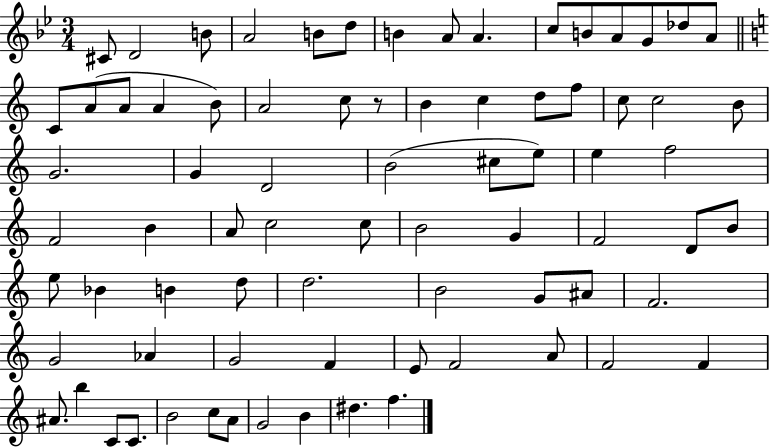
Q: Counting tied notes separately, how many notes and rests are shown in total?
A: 77